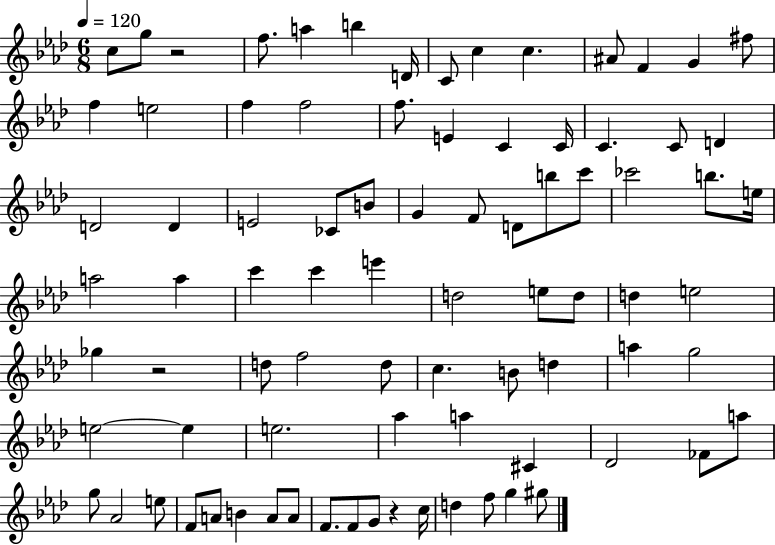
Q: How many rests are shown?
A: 3